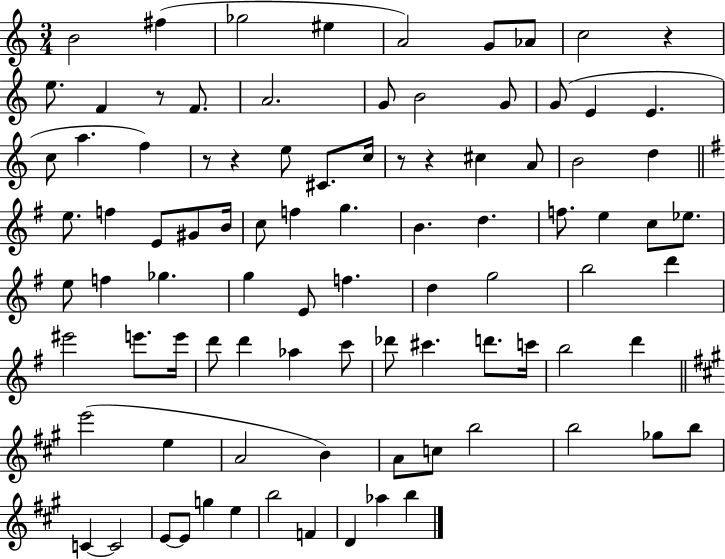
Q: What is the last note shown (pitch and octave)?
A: B5